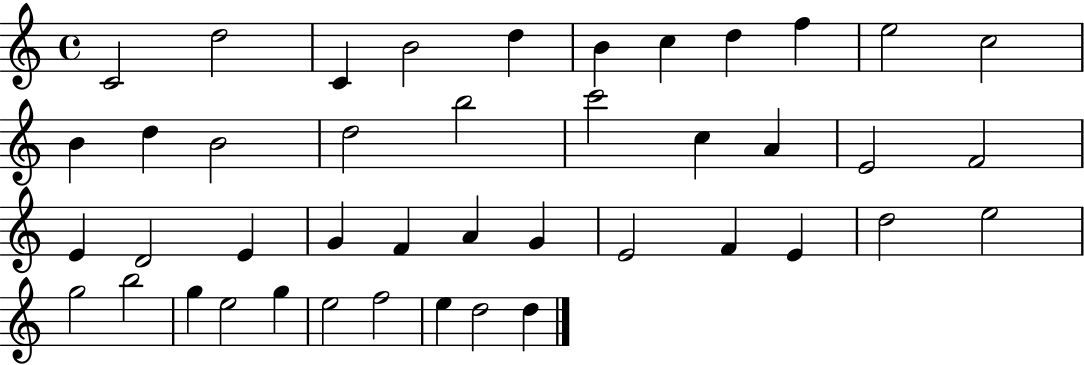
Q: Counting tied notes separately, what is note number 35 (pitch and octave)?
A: B5